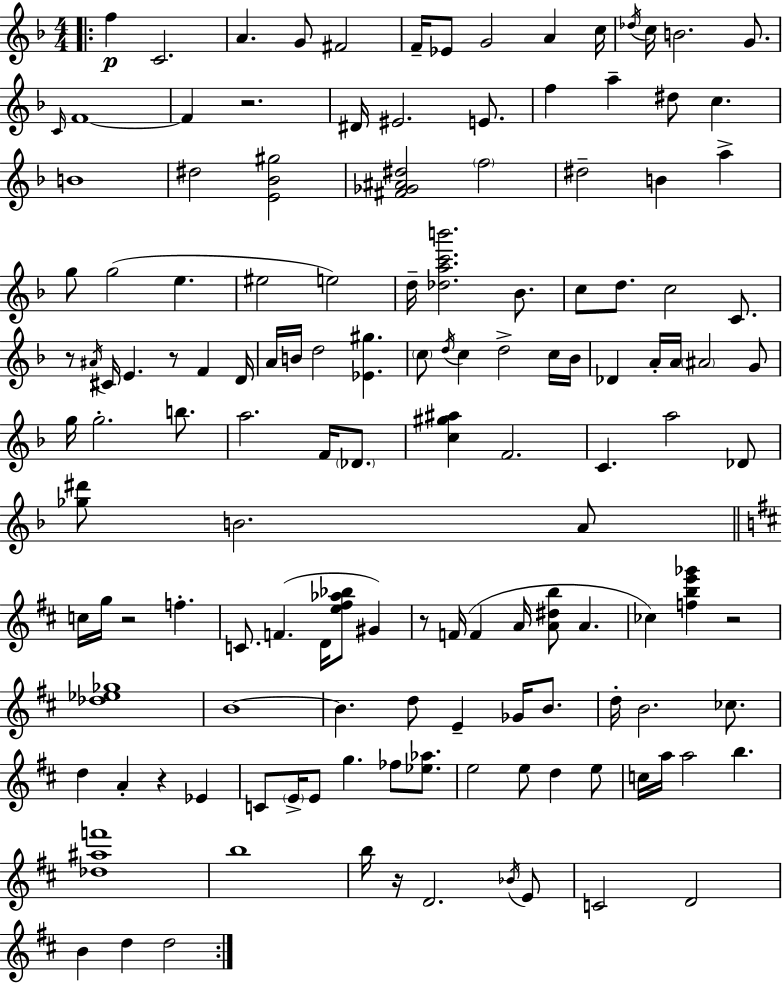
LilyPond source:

{
  \clef treble
  \numericTimeSignature
  \time 4/4
  \key f \major
  \repeat volta 2 { \bar ".|:" f''4\p c'2. | a'4. g'8 fis'2 | f'16-- ees'8 g'2 a'4 c''16 | \acciaccatura { des''16 } c''16 b'2. g'8. | \break \grace { c'16 } f'1~ | f'4 r2. | dis'16 eis'2. e'8. | f''4 a''4-- dis''8 c''4. | \break b'1 | dis''2 <e' bes' gis''>2 | <fis' ges' ais' dis''>2 \parenthesize f''2 | dis''2-- b'4 a''4-> | \break g''8 g''2( e''4. | eis''2 e''2) | d''16-- <des'' a'' c''' b'''>2. bes'8. | c''8 d''8. c''2 c'8. | \break r8 \acciaccatura { ais'16 } cis'16 e'4. r8 f'4 d'16 | a'16 b'16 d''2 <ees' gis''>4. | \parenthesize c''8 \acciaccatura { d''16 } c''4 d''2-> c''16 bes'16 | des'4 a'16-. a'16 \parenthesize ais'2 g'8 | \break g''16 g''2.-. b''8. | a''2. f'16 \parenthesize des'8. | <c'' gis'' ais''>4 f'2. | c'4. a''2 des'8 | \break <ges'' dis'''>8 b'2. a'8 | \bar "||" \break \key d \major c''16 g''16 r2 f''4.-. | c'8. f'4.( d'16 <e'' fis'' aes'' bes''>8 gis'4) | r8 f'16( f'4 a'16 <a' dis'' b''>8 a'4. | ces''4) <f'' b'' e''' ges'''>4 r2 | \break <des'' ees'' ges''>1 | b'1~ | b'4. d''8 e'4-- ges'16 b'8. | d''16-. b'2. ces''8. | \break d''4 a'4-. r4 ees'4 | c'8 \parenthesize e'16-> e'8 g''4. fes''8 <ees'' aes''>8. | e''2 e''8 d''4 e''8 | c''16 a''16 a''2 b''4. | \break <des'' ais'' f'''>1 | b''1 | b''16 r16 d'2. \acciaccatura { bes'16 } e'8 | c'2 d'2 | \break b'4 d''4 d''2 | }
}